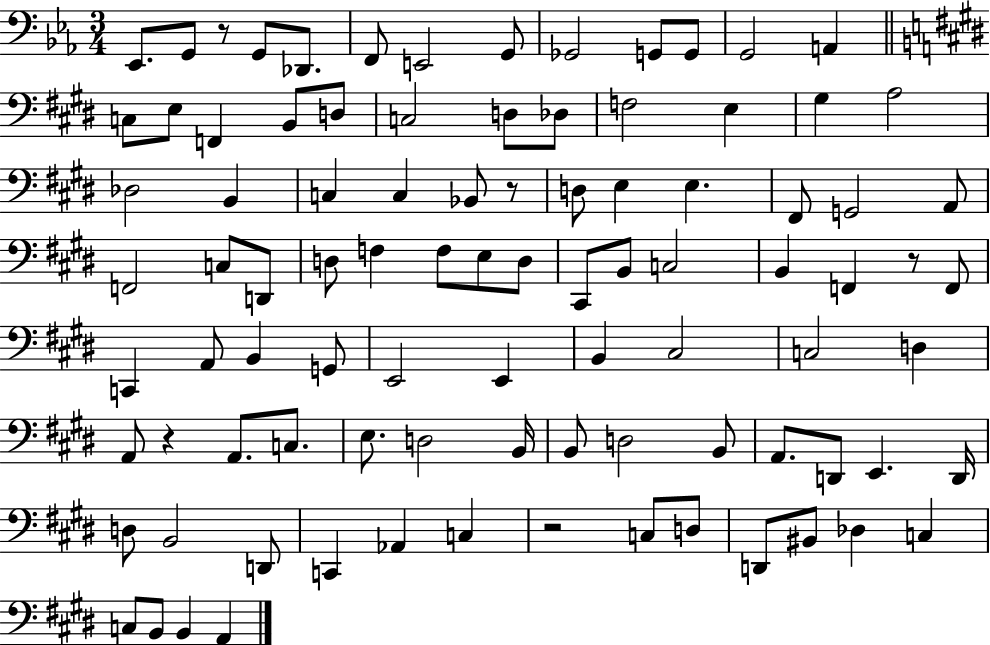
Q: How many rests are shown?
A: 5